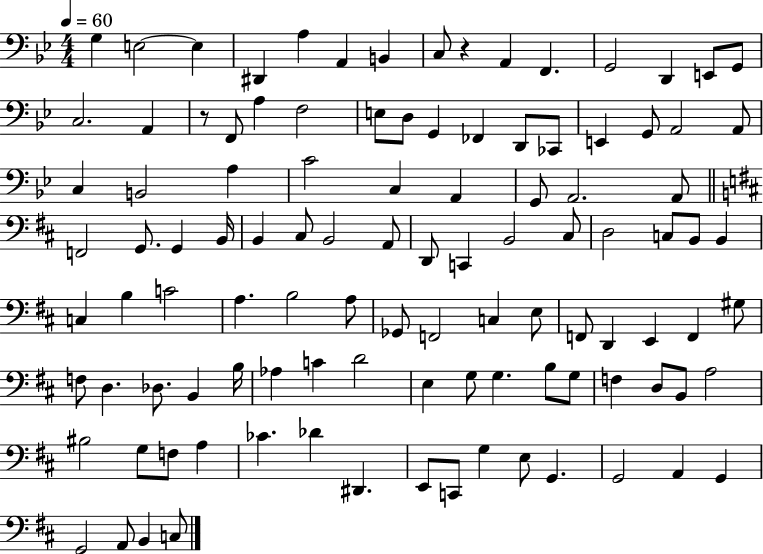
G3/q E3/h E3/q D#2/q A3/q A2/q B2/q C3/e R/q A2/q F2/q. G2/h D2/q E2/e G2/e C3/h. A2/q R/e F2/e A3/q F3/h E3/e D3/e G2/q Fb2/q D2/e Cb2/e E2/q G2/e A2/h A2/e C3/q B2/h A3/q C4/h C3/q A2/q G2/e A2/h. A2/e F2/h G2/e. G2/q B2/s B2/q C#3/e B2/h A2/e D2/e C2/q B2/h C#3/e D3/h C3/e B2/e B2/q C3/q B3/q C4/h A3/q. B3/h A3/e Gb2/e F2/h C3/q E3/e F2/e D2/q E2/q F2/q G#3/e F3/e D3/q. Db3/e. B2/q B3/s Ab3/q C4/q D4/h E3/q G3/e G3/q. B3/e G3/e F3/q D3/e B2/e A3/h B#3/h G3/e F3/e A3/q Cb4/q. Db4/q D#2/q. E2/e C2/e G3/q E3/e G2/q. G2/h A2/q G2/q G2/h A2/e B2/q C3/e